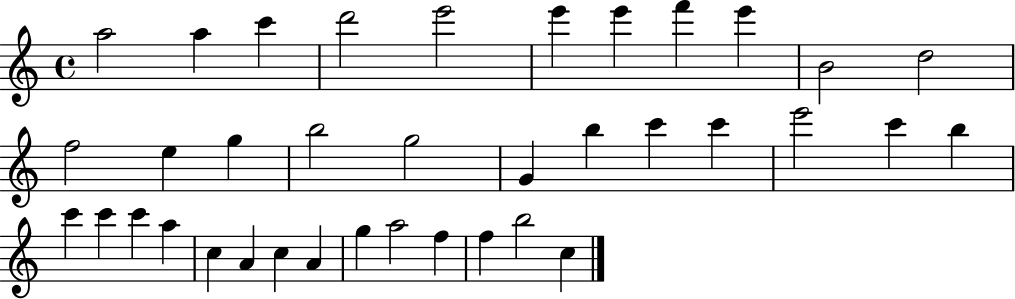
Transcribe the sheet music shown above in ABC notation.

X:1
T:
M:C
L:1/8
K:C
a4 a2 c'2 | d'4 e'4 | e'2 e'2 f'2 e'2 | B4 d4 |
f4 e2 g2 | b4 g4 | G2 b2 c'2 c'2 | e'4 c'2 b2 |
c'2 c'2 c'2 a2 | c2 A2 c2 A2 | g2 a4 f2 | f2 b4 c2 |]